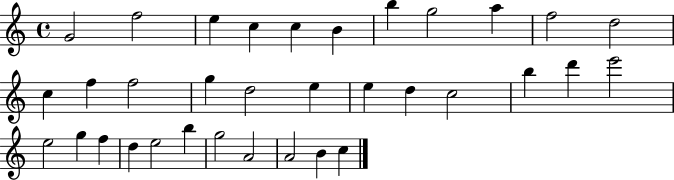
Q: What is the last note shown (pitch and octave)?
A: C5